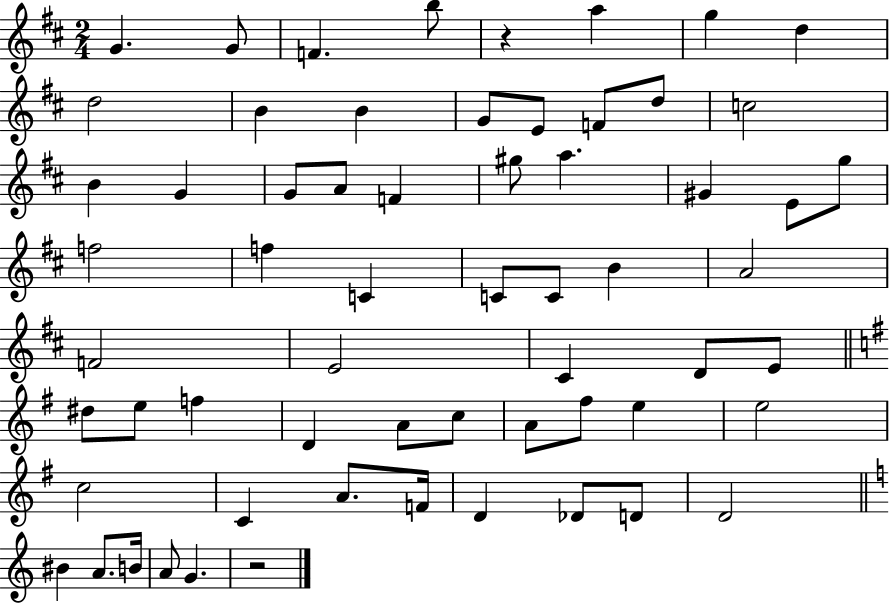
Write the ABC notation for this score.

X:1
T:
M:2/4
L:1/8
K:D
G3 G | =F3 b | z2 a2 | g2 d2 |
d4 | B2 B2 | G E =F d | =c4 |
B2 G2 | G A =F2 | ^g a3 | ^G2 E =g |
=f4 | =f2 =C2 | =C =C B2 | A4 |
=F4 | E4 | C2 D E ||
K:G
^d e =f2 | D2 A c | A f e2 | e4 |
c4 | C2 A3/2 =F/2 | D2 _D =D | D4 ||
K:Am
^B2 A3/2 =B/2 | A G3 | z4 |]